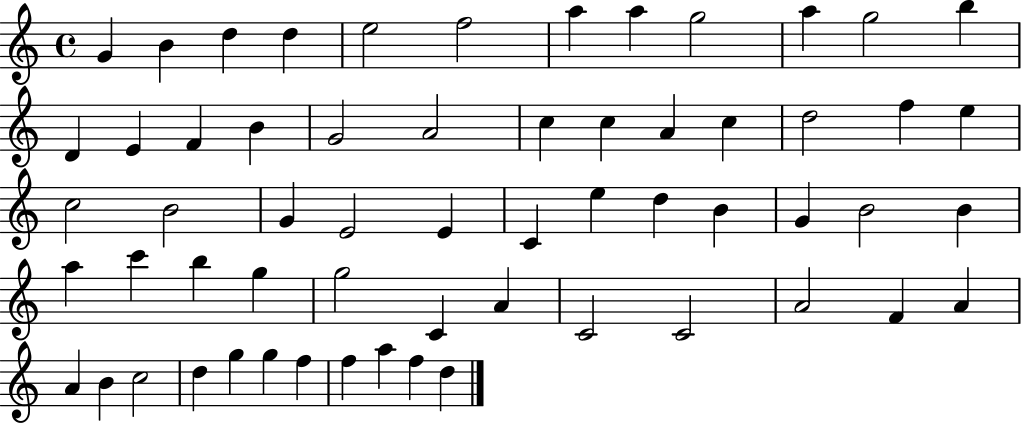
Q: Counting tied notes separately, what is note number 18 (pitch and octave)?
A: A4